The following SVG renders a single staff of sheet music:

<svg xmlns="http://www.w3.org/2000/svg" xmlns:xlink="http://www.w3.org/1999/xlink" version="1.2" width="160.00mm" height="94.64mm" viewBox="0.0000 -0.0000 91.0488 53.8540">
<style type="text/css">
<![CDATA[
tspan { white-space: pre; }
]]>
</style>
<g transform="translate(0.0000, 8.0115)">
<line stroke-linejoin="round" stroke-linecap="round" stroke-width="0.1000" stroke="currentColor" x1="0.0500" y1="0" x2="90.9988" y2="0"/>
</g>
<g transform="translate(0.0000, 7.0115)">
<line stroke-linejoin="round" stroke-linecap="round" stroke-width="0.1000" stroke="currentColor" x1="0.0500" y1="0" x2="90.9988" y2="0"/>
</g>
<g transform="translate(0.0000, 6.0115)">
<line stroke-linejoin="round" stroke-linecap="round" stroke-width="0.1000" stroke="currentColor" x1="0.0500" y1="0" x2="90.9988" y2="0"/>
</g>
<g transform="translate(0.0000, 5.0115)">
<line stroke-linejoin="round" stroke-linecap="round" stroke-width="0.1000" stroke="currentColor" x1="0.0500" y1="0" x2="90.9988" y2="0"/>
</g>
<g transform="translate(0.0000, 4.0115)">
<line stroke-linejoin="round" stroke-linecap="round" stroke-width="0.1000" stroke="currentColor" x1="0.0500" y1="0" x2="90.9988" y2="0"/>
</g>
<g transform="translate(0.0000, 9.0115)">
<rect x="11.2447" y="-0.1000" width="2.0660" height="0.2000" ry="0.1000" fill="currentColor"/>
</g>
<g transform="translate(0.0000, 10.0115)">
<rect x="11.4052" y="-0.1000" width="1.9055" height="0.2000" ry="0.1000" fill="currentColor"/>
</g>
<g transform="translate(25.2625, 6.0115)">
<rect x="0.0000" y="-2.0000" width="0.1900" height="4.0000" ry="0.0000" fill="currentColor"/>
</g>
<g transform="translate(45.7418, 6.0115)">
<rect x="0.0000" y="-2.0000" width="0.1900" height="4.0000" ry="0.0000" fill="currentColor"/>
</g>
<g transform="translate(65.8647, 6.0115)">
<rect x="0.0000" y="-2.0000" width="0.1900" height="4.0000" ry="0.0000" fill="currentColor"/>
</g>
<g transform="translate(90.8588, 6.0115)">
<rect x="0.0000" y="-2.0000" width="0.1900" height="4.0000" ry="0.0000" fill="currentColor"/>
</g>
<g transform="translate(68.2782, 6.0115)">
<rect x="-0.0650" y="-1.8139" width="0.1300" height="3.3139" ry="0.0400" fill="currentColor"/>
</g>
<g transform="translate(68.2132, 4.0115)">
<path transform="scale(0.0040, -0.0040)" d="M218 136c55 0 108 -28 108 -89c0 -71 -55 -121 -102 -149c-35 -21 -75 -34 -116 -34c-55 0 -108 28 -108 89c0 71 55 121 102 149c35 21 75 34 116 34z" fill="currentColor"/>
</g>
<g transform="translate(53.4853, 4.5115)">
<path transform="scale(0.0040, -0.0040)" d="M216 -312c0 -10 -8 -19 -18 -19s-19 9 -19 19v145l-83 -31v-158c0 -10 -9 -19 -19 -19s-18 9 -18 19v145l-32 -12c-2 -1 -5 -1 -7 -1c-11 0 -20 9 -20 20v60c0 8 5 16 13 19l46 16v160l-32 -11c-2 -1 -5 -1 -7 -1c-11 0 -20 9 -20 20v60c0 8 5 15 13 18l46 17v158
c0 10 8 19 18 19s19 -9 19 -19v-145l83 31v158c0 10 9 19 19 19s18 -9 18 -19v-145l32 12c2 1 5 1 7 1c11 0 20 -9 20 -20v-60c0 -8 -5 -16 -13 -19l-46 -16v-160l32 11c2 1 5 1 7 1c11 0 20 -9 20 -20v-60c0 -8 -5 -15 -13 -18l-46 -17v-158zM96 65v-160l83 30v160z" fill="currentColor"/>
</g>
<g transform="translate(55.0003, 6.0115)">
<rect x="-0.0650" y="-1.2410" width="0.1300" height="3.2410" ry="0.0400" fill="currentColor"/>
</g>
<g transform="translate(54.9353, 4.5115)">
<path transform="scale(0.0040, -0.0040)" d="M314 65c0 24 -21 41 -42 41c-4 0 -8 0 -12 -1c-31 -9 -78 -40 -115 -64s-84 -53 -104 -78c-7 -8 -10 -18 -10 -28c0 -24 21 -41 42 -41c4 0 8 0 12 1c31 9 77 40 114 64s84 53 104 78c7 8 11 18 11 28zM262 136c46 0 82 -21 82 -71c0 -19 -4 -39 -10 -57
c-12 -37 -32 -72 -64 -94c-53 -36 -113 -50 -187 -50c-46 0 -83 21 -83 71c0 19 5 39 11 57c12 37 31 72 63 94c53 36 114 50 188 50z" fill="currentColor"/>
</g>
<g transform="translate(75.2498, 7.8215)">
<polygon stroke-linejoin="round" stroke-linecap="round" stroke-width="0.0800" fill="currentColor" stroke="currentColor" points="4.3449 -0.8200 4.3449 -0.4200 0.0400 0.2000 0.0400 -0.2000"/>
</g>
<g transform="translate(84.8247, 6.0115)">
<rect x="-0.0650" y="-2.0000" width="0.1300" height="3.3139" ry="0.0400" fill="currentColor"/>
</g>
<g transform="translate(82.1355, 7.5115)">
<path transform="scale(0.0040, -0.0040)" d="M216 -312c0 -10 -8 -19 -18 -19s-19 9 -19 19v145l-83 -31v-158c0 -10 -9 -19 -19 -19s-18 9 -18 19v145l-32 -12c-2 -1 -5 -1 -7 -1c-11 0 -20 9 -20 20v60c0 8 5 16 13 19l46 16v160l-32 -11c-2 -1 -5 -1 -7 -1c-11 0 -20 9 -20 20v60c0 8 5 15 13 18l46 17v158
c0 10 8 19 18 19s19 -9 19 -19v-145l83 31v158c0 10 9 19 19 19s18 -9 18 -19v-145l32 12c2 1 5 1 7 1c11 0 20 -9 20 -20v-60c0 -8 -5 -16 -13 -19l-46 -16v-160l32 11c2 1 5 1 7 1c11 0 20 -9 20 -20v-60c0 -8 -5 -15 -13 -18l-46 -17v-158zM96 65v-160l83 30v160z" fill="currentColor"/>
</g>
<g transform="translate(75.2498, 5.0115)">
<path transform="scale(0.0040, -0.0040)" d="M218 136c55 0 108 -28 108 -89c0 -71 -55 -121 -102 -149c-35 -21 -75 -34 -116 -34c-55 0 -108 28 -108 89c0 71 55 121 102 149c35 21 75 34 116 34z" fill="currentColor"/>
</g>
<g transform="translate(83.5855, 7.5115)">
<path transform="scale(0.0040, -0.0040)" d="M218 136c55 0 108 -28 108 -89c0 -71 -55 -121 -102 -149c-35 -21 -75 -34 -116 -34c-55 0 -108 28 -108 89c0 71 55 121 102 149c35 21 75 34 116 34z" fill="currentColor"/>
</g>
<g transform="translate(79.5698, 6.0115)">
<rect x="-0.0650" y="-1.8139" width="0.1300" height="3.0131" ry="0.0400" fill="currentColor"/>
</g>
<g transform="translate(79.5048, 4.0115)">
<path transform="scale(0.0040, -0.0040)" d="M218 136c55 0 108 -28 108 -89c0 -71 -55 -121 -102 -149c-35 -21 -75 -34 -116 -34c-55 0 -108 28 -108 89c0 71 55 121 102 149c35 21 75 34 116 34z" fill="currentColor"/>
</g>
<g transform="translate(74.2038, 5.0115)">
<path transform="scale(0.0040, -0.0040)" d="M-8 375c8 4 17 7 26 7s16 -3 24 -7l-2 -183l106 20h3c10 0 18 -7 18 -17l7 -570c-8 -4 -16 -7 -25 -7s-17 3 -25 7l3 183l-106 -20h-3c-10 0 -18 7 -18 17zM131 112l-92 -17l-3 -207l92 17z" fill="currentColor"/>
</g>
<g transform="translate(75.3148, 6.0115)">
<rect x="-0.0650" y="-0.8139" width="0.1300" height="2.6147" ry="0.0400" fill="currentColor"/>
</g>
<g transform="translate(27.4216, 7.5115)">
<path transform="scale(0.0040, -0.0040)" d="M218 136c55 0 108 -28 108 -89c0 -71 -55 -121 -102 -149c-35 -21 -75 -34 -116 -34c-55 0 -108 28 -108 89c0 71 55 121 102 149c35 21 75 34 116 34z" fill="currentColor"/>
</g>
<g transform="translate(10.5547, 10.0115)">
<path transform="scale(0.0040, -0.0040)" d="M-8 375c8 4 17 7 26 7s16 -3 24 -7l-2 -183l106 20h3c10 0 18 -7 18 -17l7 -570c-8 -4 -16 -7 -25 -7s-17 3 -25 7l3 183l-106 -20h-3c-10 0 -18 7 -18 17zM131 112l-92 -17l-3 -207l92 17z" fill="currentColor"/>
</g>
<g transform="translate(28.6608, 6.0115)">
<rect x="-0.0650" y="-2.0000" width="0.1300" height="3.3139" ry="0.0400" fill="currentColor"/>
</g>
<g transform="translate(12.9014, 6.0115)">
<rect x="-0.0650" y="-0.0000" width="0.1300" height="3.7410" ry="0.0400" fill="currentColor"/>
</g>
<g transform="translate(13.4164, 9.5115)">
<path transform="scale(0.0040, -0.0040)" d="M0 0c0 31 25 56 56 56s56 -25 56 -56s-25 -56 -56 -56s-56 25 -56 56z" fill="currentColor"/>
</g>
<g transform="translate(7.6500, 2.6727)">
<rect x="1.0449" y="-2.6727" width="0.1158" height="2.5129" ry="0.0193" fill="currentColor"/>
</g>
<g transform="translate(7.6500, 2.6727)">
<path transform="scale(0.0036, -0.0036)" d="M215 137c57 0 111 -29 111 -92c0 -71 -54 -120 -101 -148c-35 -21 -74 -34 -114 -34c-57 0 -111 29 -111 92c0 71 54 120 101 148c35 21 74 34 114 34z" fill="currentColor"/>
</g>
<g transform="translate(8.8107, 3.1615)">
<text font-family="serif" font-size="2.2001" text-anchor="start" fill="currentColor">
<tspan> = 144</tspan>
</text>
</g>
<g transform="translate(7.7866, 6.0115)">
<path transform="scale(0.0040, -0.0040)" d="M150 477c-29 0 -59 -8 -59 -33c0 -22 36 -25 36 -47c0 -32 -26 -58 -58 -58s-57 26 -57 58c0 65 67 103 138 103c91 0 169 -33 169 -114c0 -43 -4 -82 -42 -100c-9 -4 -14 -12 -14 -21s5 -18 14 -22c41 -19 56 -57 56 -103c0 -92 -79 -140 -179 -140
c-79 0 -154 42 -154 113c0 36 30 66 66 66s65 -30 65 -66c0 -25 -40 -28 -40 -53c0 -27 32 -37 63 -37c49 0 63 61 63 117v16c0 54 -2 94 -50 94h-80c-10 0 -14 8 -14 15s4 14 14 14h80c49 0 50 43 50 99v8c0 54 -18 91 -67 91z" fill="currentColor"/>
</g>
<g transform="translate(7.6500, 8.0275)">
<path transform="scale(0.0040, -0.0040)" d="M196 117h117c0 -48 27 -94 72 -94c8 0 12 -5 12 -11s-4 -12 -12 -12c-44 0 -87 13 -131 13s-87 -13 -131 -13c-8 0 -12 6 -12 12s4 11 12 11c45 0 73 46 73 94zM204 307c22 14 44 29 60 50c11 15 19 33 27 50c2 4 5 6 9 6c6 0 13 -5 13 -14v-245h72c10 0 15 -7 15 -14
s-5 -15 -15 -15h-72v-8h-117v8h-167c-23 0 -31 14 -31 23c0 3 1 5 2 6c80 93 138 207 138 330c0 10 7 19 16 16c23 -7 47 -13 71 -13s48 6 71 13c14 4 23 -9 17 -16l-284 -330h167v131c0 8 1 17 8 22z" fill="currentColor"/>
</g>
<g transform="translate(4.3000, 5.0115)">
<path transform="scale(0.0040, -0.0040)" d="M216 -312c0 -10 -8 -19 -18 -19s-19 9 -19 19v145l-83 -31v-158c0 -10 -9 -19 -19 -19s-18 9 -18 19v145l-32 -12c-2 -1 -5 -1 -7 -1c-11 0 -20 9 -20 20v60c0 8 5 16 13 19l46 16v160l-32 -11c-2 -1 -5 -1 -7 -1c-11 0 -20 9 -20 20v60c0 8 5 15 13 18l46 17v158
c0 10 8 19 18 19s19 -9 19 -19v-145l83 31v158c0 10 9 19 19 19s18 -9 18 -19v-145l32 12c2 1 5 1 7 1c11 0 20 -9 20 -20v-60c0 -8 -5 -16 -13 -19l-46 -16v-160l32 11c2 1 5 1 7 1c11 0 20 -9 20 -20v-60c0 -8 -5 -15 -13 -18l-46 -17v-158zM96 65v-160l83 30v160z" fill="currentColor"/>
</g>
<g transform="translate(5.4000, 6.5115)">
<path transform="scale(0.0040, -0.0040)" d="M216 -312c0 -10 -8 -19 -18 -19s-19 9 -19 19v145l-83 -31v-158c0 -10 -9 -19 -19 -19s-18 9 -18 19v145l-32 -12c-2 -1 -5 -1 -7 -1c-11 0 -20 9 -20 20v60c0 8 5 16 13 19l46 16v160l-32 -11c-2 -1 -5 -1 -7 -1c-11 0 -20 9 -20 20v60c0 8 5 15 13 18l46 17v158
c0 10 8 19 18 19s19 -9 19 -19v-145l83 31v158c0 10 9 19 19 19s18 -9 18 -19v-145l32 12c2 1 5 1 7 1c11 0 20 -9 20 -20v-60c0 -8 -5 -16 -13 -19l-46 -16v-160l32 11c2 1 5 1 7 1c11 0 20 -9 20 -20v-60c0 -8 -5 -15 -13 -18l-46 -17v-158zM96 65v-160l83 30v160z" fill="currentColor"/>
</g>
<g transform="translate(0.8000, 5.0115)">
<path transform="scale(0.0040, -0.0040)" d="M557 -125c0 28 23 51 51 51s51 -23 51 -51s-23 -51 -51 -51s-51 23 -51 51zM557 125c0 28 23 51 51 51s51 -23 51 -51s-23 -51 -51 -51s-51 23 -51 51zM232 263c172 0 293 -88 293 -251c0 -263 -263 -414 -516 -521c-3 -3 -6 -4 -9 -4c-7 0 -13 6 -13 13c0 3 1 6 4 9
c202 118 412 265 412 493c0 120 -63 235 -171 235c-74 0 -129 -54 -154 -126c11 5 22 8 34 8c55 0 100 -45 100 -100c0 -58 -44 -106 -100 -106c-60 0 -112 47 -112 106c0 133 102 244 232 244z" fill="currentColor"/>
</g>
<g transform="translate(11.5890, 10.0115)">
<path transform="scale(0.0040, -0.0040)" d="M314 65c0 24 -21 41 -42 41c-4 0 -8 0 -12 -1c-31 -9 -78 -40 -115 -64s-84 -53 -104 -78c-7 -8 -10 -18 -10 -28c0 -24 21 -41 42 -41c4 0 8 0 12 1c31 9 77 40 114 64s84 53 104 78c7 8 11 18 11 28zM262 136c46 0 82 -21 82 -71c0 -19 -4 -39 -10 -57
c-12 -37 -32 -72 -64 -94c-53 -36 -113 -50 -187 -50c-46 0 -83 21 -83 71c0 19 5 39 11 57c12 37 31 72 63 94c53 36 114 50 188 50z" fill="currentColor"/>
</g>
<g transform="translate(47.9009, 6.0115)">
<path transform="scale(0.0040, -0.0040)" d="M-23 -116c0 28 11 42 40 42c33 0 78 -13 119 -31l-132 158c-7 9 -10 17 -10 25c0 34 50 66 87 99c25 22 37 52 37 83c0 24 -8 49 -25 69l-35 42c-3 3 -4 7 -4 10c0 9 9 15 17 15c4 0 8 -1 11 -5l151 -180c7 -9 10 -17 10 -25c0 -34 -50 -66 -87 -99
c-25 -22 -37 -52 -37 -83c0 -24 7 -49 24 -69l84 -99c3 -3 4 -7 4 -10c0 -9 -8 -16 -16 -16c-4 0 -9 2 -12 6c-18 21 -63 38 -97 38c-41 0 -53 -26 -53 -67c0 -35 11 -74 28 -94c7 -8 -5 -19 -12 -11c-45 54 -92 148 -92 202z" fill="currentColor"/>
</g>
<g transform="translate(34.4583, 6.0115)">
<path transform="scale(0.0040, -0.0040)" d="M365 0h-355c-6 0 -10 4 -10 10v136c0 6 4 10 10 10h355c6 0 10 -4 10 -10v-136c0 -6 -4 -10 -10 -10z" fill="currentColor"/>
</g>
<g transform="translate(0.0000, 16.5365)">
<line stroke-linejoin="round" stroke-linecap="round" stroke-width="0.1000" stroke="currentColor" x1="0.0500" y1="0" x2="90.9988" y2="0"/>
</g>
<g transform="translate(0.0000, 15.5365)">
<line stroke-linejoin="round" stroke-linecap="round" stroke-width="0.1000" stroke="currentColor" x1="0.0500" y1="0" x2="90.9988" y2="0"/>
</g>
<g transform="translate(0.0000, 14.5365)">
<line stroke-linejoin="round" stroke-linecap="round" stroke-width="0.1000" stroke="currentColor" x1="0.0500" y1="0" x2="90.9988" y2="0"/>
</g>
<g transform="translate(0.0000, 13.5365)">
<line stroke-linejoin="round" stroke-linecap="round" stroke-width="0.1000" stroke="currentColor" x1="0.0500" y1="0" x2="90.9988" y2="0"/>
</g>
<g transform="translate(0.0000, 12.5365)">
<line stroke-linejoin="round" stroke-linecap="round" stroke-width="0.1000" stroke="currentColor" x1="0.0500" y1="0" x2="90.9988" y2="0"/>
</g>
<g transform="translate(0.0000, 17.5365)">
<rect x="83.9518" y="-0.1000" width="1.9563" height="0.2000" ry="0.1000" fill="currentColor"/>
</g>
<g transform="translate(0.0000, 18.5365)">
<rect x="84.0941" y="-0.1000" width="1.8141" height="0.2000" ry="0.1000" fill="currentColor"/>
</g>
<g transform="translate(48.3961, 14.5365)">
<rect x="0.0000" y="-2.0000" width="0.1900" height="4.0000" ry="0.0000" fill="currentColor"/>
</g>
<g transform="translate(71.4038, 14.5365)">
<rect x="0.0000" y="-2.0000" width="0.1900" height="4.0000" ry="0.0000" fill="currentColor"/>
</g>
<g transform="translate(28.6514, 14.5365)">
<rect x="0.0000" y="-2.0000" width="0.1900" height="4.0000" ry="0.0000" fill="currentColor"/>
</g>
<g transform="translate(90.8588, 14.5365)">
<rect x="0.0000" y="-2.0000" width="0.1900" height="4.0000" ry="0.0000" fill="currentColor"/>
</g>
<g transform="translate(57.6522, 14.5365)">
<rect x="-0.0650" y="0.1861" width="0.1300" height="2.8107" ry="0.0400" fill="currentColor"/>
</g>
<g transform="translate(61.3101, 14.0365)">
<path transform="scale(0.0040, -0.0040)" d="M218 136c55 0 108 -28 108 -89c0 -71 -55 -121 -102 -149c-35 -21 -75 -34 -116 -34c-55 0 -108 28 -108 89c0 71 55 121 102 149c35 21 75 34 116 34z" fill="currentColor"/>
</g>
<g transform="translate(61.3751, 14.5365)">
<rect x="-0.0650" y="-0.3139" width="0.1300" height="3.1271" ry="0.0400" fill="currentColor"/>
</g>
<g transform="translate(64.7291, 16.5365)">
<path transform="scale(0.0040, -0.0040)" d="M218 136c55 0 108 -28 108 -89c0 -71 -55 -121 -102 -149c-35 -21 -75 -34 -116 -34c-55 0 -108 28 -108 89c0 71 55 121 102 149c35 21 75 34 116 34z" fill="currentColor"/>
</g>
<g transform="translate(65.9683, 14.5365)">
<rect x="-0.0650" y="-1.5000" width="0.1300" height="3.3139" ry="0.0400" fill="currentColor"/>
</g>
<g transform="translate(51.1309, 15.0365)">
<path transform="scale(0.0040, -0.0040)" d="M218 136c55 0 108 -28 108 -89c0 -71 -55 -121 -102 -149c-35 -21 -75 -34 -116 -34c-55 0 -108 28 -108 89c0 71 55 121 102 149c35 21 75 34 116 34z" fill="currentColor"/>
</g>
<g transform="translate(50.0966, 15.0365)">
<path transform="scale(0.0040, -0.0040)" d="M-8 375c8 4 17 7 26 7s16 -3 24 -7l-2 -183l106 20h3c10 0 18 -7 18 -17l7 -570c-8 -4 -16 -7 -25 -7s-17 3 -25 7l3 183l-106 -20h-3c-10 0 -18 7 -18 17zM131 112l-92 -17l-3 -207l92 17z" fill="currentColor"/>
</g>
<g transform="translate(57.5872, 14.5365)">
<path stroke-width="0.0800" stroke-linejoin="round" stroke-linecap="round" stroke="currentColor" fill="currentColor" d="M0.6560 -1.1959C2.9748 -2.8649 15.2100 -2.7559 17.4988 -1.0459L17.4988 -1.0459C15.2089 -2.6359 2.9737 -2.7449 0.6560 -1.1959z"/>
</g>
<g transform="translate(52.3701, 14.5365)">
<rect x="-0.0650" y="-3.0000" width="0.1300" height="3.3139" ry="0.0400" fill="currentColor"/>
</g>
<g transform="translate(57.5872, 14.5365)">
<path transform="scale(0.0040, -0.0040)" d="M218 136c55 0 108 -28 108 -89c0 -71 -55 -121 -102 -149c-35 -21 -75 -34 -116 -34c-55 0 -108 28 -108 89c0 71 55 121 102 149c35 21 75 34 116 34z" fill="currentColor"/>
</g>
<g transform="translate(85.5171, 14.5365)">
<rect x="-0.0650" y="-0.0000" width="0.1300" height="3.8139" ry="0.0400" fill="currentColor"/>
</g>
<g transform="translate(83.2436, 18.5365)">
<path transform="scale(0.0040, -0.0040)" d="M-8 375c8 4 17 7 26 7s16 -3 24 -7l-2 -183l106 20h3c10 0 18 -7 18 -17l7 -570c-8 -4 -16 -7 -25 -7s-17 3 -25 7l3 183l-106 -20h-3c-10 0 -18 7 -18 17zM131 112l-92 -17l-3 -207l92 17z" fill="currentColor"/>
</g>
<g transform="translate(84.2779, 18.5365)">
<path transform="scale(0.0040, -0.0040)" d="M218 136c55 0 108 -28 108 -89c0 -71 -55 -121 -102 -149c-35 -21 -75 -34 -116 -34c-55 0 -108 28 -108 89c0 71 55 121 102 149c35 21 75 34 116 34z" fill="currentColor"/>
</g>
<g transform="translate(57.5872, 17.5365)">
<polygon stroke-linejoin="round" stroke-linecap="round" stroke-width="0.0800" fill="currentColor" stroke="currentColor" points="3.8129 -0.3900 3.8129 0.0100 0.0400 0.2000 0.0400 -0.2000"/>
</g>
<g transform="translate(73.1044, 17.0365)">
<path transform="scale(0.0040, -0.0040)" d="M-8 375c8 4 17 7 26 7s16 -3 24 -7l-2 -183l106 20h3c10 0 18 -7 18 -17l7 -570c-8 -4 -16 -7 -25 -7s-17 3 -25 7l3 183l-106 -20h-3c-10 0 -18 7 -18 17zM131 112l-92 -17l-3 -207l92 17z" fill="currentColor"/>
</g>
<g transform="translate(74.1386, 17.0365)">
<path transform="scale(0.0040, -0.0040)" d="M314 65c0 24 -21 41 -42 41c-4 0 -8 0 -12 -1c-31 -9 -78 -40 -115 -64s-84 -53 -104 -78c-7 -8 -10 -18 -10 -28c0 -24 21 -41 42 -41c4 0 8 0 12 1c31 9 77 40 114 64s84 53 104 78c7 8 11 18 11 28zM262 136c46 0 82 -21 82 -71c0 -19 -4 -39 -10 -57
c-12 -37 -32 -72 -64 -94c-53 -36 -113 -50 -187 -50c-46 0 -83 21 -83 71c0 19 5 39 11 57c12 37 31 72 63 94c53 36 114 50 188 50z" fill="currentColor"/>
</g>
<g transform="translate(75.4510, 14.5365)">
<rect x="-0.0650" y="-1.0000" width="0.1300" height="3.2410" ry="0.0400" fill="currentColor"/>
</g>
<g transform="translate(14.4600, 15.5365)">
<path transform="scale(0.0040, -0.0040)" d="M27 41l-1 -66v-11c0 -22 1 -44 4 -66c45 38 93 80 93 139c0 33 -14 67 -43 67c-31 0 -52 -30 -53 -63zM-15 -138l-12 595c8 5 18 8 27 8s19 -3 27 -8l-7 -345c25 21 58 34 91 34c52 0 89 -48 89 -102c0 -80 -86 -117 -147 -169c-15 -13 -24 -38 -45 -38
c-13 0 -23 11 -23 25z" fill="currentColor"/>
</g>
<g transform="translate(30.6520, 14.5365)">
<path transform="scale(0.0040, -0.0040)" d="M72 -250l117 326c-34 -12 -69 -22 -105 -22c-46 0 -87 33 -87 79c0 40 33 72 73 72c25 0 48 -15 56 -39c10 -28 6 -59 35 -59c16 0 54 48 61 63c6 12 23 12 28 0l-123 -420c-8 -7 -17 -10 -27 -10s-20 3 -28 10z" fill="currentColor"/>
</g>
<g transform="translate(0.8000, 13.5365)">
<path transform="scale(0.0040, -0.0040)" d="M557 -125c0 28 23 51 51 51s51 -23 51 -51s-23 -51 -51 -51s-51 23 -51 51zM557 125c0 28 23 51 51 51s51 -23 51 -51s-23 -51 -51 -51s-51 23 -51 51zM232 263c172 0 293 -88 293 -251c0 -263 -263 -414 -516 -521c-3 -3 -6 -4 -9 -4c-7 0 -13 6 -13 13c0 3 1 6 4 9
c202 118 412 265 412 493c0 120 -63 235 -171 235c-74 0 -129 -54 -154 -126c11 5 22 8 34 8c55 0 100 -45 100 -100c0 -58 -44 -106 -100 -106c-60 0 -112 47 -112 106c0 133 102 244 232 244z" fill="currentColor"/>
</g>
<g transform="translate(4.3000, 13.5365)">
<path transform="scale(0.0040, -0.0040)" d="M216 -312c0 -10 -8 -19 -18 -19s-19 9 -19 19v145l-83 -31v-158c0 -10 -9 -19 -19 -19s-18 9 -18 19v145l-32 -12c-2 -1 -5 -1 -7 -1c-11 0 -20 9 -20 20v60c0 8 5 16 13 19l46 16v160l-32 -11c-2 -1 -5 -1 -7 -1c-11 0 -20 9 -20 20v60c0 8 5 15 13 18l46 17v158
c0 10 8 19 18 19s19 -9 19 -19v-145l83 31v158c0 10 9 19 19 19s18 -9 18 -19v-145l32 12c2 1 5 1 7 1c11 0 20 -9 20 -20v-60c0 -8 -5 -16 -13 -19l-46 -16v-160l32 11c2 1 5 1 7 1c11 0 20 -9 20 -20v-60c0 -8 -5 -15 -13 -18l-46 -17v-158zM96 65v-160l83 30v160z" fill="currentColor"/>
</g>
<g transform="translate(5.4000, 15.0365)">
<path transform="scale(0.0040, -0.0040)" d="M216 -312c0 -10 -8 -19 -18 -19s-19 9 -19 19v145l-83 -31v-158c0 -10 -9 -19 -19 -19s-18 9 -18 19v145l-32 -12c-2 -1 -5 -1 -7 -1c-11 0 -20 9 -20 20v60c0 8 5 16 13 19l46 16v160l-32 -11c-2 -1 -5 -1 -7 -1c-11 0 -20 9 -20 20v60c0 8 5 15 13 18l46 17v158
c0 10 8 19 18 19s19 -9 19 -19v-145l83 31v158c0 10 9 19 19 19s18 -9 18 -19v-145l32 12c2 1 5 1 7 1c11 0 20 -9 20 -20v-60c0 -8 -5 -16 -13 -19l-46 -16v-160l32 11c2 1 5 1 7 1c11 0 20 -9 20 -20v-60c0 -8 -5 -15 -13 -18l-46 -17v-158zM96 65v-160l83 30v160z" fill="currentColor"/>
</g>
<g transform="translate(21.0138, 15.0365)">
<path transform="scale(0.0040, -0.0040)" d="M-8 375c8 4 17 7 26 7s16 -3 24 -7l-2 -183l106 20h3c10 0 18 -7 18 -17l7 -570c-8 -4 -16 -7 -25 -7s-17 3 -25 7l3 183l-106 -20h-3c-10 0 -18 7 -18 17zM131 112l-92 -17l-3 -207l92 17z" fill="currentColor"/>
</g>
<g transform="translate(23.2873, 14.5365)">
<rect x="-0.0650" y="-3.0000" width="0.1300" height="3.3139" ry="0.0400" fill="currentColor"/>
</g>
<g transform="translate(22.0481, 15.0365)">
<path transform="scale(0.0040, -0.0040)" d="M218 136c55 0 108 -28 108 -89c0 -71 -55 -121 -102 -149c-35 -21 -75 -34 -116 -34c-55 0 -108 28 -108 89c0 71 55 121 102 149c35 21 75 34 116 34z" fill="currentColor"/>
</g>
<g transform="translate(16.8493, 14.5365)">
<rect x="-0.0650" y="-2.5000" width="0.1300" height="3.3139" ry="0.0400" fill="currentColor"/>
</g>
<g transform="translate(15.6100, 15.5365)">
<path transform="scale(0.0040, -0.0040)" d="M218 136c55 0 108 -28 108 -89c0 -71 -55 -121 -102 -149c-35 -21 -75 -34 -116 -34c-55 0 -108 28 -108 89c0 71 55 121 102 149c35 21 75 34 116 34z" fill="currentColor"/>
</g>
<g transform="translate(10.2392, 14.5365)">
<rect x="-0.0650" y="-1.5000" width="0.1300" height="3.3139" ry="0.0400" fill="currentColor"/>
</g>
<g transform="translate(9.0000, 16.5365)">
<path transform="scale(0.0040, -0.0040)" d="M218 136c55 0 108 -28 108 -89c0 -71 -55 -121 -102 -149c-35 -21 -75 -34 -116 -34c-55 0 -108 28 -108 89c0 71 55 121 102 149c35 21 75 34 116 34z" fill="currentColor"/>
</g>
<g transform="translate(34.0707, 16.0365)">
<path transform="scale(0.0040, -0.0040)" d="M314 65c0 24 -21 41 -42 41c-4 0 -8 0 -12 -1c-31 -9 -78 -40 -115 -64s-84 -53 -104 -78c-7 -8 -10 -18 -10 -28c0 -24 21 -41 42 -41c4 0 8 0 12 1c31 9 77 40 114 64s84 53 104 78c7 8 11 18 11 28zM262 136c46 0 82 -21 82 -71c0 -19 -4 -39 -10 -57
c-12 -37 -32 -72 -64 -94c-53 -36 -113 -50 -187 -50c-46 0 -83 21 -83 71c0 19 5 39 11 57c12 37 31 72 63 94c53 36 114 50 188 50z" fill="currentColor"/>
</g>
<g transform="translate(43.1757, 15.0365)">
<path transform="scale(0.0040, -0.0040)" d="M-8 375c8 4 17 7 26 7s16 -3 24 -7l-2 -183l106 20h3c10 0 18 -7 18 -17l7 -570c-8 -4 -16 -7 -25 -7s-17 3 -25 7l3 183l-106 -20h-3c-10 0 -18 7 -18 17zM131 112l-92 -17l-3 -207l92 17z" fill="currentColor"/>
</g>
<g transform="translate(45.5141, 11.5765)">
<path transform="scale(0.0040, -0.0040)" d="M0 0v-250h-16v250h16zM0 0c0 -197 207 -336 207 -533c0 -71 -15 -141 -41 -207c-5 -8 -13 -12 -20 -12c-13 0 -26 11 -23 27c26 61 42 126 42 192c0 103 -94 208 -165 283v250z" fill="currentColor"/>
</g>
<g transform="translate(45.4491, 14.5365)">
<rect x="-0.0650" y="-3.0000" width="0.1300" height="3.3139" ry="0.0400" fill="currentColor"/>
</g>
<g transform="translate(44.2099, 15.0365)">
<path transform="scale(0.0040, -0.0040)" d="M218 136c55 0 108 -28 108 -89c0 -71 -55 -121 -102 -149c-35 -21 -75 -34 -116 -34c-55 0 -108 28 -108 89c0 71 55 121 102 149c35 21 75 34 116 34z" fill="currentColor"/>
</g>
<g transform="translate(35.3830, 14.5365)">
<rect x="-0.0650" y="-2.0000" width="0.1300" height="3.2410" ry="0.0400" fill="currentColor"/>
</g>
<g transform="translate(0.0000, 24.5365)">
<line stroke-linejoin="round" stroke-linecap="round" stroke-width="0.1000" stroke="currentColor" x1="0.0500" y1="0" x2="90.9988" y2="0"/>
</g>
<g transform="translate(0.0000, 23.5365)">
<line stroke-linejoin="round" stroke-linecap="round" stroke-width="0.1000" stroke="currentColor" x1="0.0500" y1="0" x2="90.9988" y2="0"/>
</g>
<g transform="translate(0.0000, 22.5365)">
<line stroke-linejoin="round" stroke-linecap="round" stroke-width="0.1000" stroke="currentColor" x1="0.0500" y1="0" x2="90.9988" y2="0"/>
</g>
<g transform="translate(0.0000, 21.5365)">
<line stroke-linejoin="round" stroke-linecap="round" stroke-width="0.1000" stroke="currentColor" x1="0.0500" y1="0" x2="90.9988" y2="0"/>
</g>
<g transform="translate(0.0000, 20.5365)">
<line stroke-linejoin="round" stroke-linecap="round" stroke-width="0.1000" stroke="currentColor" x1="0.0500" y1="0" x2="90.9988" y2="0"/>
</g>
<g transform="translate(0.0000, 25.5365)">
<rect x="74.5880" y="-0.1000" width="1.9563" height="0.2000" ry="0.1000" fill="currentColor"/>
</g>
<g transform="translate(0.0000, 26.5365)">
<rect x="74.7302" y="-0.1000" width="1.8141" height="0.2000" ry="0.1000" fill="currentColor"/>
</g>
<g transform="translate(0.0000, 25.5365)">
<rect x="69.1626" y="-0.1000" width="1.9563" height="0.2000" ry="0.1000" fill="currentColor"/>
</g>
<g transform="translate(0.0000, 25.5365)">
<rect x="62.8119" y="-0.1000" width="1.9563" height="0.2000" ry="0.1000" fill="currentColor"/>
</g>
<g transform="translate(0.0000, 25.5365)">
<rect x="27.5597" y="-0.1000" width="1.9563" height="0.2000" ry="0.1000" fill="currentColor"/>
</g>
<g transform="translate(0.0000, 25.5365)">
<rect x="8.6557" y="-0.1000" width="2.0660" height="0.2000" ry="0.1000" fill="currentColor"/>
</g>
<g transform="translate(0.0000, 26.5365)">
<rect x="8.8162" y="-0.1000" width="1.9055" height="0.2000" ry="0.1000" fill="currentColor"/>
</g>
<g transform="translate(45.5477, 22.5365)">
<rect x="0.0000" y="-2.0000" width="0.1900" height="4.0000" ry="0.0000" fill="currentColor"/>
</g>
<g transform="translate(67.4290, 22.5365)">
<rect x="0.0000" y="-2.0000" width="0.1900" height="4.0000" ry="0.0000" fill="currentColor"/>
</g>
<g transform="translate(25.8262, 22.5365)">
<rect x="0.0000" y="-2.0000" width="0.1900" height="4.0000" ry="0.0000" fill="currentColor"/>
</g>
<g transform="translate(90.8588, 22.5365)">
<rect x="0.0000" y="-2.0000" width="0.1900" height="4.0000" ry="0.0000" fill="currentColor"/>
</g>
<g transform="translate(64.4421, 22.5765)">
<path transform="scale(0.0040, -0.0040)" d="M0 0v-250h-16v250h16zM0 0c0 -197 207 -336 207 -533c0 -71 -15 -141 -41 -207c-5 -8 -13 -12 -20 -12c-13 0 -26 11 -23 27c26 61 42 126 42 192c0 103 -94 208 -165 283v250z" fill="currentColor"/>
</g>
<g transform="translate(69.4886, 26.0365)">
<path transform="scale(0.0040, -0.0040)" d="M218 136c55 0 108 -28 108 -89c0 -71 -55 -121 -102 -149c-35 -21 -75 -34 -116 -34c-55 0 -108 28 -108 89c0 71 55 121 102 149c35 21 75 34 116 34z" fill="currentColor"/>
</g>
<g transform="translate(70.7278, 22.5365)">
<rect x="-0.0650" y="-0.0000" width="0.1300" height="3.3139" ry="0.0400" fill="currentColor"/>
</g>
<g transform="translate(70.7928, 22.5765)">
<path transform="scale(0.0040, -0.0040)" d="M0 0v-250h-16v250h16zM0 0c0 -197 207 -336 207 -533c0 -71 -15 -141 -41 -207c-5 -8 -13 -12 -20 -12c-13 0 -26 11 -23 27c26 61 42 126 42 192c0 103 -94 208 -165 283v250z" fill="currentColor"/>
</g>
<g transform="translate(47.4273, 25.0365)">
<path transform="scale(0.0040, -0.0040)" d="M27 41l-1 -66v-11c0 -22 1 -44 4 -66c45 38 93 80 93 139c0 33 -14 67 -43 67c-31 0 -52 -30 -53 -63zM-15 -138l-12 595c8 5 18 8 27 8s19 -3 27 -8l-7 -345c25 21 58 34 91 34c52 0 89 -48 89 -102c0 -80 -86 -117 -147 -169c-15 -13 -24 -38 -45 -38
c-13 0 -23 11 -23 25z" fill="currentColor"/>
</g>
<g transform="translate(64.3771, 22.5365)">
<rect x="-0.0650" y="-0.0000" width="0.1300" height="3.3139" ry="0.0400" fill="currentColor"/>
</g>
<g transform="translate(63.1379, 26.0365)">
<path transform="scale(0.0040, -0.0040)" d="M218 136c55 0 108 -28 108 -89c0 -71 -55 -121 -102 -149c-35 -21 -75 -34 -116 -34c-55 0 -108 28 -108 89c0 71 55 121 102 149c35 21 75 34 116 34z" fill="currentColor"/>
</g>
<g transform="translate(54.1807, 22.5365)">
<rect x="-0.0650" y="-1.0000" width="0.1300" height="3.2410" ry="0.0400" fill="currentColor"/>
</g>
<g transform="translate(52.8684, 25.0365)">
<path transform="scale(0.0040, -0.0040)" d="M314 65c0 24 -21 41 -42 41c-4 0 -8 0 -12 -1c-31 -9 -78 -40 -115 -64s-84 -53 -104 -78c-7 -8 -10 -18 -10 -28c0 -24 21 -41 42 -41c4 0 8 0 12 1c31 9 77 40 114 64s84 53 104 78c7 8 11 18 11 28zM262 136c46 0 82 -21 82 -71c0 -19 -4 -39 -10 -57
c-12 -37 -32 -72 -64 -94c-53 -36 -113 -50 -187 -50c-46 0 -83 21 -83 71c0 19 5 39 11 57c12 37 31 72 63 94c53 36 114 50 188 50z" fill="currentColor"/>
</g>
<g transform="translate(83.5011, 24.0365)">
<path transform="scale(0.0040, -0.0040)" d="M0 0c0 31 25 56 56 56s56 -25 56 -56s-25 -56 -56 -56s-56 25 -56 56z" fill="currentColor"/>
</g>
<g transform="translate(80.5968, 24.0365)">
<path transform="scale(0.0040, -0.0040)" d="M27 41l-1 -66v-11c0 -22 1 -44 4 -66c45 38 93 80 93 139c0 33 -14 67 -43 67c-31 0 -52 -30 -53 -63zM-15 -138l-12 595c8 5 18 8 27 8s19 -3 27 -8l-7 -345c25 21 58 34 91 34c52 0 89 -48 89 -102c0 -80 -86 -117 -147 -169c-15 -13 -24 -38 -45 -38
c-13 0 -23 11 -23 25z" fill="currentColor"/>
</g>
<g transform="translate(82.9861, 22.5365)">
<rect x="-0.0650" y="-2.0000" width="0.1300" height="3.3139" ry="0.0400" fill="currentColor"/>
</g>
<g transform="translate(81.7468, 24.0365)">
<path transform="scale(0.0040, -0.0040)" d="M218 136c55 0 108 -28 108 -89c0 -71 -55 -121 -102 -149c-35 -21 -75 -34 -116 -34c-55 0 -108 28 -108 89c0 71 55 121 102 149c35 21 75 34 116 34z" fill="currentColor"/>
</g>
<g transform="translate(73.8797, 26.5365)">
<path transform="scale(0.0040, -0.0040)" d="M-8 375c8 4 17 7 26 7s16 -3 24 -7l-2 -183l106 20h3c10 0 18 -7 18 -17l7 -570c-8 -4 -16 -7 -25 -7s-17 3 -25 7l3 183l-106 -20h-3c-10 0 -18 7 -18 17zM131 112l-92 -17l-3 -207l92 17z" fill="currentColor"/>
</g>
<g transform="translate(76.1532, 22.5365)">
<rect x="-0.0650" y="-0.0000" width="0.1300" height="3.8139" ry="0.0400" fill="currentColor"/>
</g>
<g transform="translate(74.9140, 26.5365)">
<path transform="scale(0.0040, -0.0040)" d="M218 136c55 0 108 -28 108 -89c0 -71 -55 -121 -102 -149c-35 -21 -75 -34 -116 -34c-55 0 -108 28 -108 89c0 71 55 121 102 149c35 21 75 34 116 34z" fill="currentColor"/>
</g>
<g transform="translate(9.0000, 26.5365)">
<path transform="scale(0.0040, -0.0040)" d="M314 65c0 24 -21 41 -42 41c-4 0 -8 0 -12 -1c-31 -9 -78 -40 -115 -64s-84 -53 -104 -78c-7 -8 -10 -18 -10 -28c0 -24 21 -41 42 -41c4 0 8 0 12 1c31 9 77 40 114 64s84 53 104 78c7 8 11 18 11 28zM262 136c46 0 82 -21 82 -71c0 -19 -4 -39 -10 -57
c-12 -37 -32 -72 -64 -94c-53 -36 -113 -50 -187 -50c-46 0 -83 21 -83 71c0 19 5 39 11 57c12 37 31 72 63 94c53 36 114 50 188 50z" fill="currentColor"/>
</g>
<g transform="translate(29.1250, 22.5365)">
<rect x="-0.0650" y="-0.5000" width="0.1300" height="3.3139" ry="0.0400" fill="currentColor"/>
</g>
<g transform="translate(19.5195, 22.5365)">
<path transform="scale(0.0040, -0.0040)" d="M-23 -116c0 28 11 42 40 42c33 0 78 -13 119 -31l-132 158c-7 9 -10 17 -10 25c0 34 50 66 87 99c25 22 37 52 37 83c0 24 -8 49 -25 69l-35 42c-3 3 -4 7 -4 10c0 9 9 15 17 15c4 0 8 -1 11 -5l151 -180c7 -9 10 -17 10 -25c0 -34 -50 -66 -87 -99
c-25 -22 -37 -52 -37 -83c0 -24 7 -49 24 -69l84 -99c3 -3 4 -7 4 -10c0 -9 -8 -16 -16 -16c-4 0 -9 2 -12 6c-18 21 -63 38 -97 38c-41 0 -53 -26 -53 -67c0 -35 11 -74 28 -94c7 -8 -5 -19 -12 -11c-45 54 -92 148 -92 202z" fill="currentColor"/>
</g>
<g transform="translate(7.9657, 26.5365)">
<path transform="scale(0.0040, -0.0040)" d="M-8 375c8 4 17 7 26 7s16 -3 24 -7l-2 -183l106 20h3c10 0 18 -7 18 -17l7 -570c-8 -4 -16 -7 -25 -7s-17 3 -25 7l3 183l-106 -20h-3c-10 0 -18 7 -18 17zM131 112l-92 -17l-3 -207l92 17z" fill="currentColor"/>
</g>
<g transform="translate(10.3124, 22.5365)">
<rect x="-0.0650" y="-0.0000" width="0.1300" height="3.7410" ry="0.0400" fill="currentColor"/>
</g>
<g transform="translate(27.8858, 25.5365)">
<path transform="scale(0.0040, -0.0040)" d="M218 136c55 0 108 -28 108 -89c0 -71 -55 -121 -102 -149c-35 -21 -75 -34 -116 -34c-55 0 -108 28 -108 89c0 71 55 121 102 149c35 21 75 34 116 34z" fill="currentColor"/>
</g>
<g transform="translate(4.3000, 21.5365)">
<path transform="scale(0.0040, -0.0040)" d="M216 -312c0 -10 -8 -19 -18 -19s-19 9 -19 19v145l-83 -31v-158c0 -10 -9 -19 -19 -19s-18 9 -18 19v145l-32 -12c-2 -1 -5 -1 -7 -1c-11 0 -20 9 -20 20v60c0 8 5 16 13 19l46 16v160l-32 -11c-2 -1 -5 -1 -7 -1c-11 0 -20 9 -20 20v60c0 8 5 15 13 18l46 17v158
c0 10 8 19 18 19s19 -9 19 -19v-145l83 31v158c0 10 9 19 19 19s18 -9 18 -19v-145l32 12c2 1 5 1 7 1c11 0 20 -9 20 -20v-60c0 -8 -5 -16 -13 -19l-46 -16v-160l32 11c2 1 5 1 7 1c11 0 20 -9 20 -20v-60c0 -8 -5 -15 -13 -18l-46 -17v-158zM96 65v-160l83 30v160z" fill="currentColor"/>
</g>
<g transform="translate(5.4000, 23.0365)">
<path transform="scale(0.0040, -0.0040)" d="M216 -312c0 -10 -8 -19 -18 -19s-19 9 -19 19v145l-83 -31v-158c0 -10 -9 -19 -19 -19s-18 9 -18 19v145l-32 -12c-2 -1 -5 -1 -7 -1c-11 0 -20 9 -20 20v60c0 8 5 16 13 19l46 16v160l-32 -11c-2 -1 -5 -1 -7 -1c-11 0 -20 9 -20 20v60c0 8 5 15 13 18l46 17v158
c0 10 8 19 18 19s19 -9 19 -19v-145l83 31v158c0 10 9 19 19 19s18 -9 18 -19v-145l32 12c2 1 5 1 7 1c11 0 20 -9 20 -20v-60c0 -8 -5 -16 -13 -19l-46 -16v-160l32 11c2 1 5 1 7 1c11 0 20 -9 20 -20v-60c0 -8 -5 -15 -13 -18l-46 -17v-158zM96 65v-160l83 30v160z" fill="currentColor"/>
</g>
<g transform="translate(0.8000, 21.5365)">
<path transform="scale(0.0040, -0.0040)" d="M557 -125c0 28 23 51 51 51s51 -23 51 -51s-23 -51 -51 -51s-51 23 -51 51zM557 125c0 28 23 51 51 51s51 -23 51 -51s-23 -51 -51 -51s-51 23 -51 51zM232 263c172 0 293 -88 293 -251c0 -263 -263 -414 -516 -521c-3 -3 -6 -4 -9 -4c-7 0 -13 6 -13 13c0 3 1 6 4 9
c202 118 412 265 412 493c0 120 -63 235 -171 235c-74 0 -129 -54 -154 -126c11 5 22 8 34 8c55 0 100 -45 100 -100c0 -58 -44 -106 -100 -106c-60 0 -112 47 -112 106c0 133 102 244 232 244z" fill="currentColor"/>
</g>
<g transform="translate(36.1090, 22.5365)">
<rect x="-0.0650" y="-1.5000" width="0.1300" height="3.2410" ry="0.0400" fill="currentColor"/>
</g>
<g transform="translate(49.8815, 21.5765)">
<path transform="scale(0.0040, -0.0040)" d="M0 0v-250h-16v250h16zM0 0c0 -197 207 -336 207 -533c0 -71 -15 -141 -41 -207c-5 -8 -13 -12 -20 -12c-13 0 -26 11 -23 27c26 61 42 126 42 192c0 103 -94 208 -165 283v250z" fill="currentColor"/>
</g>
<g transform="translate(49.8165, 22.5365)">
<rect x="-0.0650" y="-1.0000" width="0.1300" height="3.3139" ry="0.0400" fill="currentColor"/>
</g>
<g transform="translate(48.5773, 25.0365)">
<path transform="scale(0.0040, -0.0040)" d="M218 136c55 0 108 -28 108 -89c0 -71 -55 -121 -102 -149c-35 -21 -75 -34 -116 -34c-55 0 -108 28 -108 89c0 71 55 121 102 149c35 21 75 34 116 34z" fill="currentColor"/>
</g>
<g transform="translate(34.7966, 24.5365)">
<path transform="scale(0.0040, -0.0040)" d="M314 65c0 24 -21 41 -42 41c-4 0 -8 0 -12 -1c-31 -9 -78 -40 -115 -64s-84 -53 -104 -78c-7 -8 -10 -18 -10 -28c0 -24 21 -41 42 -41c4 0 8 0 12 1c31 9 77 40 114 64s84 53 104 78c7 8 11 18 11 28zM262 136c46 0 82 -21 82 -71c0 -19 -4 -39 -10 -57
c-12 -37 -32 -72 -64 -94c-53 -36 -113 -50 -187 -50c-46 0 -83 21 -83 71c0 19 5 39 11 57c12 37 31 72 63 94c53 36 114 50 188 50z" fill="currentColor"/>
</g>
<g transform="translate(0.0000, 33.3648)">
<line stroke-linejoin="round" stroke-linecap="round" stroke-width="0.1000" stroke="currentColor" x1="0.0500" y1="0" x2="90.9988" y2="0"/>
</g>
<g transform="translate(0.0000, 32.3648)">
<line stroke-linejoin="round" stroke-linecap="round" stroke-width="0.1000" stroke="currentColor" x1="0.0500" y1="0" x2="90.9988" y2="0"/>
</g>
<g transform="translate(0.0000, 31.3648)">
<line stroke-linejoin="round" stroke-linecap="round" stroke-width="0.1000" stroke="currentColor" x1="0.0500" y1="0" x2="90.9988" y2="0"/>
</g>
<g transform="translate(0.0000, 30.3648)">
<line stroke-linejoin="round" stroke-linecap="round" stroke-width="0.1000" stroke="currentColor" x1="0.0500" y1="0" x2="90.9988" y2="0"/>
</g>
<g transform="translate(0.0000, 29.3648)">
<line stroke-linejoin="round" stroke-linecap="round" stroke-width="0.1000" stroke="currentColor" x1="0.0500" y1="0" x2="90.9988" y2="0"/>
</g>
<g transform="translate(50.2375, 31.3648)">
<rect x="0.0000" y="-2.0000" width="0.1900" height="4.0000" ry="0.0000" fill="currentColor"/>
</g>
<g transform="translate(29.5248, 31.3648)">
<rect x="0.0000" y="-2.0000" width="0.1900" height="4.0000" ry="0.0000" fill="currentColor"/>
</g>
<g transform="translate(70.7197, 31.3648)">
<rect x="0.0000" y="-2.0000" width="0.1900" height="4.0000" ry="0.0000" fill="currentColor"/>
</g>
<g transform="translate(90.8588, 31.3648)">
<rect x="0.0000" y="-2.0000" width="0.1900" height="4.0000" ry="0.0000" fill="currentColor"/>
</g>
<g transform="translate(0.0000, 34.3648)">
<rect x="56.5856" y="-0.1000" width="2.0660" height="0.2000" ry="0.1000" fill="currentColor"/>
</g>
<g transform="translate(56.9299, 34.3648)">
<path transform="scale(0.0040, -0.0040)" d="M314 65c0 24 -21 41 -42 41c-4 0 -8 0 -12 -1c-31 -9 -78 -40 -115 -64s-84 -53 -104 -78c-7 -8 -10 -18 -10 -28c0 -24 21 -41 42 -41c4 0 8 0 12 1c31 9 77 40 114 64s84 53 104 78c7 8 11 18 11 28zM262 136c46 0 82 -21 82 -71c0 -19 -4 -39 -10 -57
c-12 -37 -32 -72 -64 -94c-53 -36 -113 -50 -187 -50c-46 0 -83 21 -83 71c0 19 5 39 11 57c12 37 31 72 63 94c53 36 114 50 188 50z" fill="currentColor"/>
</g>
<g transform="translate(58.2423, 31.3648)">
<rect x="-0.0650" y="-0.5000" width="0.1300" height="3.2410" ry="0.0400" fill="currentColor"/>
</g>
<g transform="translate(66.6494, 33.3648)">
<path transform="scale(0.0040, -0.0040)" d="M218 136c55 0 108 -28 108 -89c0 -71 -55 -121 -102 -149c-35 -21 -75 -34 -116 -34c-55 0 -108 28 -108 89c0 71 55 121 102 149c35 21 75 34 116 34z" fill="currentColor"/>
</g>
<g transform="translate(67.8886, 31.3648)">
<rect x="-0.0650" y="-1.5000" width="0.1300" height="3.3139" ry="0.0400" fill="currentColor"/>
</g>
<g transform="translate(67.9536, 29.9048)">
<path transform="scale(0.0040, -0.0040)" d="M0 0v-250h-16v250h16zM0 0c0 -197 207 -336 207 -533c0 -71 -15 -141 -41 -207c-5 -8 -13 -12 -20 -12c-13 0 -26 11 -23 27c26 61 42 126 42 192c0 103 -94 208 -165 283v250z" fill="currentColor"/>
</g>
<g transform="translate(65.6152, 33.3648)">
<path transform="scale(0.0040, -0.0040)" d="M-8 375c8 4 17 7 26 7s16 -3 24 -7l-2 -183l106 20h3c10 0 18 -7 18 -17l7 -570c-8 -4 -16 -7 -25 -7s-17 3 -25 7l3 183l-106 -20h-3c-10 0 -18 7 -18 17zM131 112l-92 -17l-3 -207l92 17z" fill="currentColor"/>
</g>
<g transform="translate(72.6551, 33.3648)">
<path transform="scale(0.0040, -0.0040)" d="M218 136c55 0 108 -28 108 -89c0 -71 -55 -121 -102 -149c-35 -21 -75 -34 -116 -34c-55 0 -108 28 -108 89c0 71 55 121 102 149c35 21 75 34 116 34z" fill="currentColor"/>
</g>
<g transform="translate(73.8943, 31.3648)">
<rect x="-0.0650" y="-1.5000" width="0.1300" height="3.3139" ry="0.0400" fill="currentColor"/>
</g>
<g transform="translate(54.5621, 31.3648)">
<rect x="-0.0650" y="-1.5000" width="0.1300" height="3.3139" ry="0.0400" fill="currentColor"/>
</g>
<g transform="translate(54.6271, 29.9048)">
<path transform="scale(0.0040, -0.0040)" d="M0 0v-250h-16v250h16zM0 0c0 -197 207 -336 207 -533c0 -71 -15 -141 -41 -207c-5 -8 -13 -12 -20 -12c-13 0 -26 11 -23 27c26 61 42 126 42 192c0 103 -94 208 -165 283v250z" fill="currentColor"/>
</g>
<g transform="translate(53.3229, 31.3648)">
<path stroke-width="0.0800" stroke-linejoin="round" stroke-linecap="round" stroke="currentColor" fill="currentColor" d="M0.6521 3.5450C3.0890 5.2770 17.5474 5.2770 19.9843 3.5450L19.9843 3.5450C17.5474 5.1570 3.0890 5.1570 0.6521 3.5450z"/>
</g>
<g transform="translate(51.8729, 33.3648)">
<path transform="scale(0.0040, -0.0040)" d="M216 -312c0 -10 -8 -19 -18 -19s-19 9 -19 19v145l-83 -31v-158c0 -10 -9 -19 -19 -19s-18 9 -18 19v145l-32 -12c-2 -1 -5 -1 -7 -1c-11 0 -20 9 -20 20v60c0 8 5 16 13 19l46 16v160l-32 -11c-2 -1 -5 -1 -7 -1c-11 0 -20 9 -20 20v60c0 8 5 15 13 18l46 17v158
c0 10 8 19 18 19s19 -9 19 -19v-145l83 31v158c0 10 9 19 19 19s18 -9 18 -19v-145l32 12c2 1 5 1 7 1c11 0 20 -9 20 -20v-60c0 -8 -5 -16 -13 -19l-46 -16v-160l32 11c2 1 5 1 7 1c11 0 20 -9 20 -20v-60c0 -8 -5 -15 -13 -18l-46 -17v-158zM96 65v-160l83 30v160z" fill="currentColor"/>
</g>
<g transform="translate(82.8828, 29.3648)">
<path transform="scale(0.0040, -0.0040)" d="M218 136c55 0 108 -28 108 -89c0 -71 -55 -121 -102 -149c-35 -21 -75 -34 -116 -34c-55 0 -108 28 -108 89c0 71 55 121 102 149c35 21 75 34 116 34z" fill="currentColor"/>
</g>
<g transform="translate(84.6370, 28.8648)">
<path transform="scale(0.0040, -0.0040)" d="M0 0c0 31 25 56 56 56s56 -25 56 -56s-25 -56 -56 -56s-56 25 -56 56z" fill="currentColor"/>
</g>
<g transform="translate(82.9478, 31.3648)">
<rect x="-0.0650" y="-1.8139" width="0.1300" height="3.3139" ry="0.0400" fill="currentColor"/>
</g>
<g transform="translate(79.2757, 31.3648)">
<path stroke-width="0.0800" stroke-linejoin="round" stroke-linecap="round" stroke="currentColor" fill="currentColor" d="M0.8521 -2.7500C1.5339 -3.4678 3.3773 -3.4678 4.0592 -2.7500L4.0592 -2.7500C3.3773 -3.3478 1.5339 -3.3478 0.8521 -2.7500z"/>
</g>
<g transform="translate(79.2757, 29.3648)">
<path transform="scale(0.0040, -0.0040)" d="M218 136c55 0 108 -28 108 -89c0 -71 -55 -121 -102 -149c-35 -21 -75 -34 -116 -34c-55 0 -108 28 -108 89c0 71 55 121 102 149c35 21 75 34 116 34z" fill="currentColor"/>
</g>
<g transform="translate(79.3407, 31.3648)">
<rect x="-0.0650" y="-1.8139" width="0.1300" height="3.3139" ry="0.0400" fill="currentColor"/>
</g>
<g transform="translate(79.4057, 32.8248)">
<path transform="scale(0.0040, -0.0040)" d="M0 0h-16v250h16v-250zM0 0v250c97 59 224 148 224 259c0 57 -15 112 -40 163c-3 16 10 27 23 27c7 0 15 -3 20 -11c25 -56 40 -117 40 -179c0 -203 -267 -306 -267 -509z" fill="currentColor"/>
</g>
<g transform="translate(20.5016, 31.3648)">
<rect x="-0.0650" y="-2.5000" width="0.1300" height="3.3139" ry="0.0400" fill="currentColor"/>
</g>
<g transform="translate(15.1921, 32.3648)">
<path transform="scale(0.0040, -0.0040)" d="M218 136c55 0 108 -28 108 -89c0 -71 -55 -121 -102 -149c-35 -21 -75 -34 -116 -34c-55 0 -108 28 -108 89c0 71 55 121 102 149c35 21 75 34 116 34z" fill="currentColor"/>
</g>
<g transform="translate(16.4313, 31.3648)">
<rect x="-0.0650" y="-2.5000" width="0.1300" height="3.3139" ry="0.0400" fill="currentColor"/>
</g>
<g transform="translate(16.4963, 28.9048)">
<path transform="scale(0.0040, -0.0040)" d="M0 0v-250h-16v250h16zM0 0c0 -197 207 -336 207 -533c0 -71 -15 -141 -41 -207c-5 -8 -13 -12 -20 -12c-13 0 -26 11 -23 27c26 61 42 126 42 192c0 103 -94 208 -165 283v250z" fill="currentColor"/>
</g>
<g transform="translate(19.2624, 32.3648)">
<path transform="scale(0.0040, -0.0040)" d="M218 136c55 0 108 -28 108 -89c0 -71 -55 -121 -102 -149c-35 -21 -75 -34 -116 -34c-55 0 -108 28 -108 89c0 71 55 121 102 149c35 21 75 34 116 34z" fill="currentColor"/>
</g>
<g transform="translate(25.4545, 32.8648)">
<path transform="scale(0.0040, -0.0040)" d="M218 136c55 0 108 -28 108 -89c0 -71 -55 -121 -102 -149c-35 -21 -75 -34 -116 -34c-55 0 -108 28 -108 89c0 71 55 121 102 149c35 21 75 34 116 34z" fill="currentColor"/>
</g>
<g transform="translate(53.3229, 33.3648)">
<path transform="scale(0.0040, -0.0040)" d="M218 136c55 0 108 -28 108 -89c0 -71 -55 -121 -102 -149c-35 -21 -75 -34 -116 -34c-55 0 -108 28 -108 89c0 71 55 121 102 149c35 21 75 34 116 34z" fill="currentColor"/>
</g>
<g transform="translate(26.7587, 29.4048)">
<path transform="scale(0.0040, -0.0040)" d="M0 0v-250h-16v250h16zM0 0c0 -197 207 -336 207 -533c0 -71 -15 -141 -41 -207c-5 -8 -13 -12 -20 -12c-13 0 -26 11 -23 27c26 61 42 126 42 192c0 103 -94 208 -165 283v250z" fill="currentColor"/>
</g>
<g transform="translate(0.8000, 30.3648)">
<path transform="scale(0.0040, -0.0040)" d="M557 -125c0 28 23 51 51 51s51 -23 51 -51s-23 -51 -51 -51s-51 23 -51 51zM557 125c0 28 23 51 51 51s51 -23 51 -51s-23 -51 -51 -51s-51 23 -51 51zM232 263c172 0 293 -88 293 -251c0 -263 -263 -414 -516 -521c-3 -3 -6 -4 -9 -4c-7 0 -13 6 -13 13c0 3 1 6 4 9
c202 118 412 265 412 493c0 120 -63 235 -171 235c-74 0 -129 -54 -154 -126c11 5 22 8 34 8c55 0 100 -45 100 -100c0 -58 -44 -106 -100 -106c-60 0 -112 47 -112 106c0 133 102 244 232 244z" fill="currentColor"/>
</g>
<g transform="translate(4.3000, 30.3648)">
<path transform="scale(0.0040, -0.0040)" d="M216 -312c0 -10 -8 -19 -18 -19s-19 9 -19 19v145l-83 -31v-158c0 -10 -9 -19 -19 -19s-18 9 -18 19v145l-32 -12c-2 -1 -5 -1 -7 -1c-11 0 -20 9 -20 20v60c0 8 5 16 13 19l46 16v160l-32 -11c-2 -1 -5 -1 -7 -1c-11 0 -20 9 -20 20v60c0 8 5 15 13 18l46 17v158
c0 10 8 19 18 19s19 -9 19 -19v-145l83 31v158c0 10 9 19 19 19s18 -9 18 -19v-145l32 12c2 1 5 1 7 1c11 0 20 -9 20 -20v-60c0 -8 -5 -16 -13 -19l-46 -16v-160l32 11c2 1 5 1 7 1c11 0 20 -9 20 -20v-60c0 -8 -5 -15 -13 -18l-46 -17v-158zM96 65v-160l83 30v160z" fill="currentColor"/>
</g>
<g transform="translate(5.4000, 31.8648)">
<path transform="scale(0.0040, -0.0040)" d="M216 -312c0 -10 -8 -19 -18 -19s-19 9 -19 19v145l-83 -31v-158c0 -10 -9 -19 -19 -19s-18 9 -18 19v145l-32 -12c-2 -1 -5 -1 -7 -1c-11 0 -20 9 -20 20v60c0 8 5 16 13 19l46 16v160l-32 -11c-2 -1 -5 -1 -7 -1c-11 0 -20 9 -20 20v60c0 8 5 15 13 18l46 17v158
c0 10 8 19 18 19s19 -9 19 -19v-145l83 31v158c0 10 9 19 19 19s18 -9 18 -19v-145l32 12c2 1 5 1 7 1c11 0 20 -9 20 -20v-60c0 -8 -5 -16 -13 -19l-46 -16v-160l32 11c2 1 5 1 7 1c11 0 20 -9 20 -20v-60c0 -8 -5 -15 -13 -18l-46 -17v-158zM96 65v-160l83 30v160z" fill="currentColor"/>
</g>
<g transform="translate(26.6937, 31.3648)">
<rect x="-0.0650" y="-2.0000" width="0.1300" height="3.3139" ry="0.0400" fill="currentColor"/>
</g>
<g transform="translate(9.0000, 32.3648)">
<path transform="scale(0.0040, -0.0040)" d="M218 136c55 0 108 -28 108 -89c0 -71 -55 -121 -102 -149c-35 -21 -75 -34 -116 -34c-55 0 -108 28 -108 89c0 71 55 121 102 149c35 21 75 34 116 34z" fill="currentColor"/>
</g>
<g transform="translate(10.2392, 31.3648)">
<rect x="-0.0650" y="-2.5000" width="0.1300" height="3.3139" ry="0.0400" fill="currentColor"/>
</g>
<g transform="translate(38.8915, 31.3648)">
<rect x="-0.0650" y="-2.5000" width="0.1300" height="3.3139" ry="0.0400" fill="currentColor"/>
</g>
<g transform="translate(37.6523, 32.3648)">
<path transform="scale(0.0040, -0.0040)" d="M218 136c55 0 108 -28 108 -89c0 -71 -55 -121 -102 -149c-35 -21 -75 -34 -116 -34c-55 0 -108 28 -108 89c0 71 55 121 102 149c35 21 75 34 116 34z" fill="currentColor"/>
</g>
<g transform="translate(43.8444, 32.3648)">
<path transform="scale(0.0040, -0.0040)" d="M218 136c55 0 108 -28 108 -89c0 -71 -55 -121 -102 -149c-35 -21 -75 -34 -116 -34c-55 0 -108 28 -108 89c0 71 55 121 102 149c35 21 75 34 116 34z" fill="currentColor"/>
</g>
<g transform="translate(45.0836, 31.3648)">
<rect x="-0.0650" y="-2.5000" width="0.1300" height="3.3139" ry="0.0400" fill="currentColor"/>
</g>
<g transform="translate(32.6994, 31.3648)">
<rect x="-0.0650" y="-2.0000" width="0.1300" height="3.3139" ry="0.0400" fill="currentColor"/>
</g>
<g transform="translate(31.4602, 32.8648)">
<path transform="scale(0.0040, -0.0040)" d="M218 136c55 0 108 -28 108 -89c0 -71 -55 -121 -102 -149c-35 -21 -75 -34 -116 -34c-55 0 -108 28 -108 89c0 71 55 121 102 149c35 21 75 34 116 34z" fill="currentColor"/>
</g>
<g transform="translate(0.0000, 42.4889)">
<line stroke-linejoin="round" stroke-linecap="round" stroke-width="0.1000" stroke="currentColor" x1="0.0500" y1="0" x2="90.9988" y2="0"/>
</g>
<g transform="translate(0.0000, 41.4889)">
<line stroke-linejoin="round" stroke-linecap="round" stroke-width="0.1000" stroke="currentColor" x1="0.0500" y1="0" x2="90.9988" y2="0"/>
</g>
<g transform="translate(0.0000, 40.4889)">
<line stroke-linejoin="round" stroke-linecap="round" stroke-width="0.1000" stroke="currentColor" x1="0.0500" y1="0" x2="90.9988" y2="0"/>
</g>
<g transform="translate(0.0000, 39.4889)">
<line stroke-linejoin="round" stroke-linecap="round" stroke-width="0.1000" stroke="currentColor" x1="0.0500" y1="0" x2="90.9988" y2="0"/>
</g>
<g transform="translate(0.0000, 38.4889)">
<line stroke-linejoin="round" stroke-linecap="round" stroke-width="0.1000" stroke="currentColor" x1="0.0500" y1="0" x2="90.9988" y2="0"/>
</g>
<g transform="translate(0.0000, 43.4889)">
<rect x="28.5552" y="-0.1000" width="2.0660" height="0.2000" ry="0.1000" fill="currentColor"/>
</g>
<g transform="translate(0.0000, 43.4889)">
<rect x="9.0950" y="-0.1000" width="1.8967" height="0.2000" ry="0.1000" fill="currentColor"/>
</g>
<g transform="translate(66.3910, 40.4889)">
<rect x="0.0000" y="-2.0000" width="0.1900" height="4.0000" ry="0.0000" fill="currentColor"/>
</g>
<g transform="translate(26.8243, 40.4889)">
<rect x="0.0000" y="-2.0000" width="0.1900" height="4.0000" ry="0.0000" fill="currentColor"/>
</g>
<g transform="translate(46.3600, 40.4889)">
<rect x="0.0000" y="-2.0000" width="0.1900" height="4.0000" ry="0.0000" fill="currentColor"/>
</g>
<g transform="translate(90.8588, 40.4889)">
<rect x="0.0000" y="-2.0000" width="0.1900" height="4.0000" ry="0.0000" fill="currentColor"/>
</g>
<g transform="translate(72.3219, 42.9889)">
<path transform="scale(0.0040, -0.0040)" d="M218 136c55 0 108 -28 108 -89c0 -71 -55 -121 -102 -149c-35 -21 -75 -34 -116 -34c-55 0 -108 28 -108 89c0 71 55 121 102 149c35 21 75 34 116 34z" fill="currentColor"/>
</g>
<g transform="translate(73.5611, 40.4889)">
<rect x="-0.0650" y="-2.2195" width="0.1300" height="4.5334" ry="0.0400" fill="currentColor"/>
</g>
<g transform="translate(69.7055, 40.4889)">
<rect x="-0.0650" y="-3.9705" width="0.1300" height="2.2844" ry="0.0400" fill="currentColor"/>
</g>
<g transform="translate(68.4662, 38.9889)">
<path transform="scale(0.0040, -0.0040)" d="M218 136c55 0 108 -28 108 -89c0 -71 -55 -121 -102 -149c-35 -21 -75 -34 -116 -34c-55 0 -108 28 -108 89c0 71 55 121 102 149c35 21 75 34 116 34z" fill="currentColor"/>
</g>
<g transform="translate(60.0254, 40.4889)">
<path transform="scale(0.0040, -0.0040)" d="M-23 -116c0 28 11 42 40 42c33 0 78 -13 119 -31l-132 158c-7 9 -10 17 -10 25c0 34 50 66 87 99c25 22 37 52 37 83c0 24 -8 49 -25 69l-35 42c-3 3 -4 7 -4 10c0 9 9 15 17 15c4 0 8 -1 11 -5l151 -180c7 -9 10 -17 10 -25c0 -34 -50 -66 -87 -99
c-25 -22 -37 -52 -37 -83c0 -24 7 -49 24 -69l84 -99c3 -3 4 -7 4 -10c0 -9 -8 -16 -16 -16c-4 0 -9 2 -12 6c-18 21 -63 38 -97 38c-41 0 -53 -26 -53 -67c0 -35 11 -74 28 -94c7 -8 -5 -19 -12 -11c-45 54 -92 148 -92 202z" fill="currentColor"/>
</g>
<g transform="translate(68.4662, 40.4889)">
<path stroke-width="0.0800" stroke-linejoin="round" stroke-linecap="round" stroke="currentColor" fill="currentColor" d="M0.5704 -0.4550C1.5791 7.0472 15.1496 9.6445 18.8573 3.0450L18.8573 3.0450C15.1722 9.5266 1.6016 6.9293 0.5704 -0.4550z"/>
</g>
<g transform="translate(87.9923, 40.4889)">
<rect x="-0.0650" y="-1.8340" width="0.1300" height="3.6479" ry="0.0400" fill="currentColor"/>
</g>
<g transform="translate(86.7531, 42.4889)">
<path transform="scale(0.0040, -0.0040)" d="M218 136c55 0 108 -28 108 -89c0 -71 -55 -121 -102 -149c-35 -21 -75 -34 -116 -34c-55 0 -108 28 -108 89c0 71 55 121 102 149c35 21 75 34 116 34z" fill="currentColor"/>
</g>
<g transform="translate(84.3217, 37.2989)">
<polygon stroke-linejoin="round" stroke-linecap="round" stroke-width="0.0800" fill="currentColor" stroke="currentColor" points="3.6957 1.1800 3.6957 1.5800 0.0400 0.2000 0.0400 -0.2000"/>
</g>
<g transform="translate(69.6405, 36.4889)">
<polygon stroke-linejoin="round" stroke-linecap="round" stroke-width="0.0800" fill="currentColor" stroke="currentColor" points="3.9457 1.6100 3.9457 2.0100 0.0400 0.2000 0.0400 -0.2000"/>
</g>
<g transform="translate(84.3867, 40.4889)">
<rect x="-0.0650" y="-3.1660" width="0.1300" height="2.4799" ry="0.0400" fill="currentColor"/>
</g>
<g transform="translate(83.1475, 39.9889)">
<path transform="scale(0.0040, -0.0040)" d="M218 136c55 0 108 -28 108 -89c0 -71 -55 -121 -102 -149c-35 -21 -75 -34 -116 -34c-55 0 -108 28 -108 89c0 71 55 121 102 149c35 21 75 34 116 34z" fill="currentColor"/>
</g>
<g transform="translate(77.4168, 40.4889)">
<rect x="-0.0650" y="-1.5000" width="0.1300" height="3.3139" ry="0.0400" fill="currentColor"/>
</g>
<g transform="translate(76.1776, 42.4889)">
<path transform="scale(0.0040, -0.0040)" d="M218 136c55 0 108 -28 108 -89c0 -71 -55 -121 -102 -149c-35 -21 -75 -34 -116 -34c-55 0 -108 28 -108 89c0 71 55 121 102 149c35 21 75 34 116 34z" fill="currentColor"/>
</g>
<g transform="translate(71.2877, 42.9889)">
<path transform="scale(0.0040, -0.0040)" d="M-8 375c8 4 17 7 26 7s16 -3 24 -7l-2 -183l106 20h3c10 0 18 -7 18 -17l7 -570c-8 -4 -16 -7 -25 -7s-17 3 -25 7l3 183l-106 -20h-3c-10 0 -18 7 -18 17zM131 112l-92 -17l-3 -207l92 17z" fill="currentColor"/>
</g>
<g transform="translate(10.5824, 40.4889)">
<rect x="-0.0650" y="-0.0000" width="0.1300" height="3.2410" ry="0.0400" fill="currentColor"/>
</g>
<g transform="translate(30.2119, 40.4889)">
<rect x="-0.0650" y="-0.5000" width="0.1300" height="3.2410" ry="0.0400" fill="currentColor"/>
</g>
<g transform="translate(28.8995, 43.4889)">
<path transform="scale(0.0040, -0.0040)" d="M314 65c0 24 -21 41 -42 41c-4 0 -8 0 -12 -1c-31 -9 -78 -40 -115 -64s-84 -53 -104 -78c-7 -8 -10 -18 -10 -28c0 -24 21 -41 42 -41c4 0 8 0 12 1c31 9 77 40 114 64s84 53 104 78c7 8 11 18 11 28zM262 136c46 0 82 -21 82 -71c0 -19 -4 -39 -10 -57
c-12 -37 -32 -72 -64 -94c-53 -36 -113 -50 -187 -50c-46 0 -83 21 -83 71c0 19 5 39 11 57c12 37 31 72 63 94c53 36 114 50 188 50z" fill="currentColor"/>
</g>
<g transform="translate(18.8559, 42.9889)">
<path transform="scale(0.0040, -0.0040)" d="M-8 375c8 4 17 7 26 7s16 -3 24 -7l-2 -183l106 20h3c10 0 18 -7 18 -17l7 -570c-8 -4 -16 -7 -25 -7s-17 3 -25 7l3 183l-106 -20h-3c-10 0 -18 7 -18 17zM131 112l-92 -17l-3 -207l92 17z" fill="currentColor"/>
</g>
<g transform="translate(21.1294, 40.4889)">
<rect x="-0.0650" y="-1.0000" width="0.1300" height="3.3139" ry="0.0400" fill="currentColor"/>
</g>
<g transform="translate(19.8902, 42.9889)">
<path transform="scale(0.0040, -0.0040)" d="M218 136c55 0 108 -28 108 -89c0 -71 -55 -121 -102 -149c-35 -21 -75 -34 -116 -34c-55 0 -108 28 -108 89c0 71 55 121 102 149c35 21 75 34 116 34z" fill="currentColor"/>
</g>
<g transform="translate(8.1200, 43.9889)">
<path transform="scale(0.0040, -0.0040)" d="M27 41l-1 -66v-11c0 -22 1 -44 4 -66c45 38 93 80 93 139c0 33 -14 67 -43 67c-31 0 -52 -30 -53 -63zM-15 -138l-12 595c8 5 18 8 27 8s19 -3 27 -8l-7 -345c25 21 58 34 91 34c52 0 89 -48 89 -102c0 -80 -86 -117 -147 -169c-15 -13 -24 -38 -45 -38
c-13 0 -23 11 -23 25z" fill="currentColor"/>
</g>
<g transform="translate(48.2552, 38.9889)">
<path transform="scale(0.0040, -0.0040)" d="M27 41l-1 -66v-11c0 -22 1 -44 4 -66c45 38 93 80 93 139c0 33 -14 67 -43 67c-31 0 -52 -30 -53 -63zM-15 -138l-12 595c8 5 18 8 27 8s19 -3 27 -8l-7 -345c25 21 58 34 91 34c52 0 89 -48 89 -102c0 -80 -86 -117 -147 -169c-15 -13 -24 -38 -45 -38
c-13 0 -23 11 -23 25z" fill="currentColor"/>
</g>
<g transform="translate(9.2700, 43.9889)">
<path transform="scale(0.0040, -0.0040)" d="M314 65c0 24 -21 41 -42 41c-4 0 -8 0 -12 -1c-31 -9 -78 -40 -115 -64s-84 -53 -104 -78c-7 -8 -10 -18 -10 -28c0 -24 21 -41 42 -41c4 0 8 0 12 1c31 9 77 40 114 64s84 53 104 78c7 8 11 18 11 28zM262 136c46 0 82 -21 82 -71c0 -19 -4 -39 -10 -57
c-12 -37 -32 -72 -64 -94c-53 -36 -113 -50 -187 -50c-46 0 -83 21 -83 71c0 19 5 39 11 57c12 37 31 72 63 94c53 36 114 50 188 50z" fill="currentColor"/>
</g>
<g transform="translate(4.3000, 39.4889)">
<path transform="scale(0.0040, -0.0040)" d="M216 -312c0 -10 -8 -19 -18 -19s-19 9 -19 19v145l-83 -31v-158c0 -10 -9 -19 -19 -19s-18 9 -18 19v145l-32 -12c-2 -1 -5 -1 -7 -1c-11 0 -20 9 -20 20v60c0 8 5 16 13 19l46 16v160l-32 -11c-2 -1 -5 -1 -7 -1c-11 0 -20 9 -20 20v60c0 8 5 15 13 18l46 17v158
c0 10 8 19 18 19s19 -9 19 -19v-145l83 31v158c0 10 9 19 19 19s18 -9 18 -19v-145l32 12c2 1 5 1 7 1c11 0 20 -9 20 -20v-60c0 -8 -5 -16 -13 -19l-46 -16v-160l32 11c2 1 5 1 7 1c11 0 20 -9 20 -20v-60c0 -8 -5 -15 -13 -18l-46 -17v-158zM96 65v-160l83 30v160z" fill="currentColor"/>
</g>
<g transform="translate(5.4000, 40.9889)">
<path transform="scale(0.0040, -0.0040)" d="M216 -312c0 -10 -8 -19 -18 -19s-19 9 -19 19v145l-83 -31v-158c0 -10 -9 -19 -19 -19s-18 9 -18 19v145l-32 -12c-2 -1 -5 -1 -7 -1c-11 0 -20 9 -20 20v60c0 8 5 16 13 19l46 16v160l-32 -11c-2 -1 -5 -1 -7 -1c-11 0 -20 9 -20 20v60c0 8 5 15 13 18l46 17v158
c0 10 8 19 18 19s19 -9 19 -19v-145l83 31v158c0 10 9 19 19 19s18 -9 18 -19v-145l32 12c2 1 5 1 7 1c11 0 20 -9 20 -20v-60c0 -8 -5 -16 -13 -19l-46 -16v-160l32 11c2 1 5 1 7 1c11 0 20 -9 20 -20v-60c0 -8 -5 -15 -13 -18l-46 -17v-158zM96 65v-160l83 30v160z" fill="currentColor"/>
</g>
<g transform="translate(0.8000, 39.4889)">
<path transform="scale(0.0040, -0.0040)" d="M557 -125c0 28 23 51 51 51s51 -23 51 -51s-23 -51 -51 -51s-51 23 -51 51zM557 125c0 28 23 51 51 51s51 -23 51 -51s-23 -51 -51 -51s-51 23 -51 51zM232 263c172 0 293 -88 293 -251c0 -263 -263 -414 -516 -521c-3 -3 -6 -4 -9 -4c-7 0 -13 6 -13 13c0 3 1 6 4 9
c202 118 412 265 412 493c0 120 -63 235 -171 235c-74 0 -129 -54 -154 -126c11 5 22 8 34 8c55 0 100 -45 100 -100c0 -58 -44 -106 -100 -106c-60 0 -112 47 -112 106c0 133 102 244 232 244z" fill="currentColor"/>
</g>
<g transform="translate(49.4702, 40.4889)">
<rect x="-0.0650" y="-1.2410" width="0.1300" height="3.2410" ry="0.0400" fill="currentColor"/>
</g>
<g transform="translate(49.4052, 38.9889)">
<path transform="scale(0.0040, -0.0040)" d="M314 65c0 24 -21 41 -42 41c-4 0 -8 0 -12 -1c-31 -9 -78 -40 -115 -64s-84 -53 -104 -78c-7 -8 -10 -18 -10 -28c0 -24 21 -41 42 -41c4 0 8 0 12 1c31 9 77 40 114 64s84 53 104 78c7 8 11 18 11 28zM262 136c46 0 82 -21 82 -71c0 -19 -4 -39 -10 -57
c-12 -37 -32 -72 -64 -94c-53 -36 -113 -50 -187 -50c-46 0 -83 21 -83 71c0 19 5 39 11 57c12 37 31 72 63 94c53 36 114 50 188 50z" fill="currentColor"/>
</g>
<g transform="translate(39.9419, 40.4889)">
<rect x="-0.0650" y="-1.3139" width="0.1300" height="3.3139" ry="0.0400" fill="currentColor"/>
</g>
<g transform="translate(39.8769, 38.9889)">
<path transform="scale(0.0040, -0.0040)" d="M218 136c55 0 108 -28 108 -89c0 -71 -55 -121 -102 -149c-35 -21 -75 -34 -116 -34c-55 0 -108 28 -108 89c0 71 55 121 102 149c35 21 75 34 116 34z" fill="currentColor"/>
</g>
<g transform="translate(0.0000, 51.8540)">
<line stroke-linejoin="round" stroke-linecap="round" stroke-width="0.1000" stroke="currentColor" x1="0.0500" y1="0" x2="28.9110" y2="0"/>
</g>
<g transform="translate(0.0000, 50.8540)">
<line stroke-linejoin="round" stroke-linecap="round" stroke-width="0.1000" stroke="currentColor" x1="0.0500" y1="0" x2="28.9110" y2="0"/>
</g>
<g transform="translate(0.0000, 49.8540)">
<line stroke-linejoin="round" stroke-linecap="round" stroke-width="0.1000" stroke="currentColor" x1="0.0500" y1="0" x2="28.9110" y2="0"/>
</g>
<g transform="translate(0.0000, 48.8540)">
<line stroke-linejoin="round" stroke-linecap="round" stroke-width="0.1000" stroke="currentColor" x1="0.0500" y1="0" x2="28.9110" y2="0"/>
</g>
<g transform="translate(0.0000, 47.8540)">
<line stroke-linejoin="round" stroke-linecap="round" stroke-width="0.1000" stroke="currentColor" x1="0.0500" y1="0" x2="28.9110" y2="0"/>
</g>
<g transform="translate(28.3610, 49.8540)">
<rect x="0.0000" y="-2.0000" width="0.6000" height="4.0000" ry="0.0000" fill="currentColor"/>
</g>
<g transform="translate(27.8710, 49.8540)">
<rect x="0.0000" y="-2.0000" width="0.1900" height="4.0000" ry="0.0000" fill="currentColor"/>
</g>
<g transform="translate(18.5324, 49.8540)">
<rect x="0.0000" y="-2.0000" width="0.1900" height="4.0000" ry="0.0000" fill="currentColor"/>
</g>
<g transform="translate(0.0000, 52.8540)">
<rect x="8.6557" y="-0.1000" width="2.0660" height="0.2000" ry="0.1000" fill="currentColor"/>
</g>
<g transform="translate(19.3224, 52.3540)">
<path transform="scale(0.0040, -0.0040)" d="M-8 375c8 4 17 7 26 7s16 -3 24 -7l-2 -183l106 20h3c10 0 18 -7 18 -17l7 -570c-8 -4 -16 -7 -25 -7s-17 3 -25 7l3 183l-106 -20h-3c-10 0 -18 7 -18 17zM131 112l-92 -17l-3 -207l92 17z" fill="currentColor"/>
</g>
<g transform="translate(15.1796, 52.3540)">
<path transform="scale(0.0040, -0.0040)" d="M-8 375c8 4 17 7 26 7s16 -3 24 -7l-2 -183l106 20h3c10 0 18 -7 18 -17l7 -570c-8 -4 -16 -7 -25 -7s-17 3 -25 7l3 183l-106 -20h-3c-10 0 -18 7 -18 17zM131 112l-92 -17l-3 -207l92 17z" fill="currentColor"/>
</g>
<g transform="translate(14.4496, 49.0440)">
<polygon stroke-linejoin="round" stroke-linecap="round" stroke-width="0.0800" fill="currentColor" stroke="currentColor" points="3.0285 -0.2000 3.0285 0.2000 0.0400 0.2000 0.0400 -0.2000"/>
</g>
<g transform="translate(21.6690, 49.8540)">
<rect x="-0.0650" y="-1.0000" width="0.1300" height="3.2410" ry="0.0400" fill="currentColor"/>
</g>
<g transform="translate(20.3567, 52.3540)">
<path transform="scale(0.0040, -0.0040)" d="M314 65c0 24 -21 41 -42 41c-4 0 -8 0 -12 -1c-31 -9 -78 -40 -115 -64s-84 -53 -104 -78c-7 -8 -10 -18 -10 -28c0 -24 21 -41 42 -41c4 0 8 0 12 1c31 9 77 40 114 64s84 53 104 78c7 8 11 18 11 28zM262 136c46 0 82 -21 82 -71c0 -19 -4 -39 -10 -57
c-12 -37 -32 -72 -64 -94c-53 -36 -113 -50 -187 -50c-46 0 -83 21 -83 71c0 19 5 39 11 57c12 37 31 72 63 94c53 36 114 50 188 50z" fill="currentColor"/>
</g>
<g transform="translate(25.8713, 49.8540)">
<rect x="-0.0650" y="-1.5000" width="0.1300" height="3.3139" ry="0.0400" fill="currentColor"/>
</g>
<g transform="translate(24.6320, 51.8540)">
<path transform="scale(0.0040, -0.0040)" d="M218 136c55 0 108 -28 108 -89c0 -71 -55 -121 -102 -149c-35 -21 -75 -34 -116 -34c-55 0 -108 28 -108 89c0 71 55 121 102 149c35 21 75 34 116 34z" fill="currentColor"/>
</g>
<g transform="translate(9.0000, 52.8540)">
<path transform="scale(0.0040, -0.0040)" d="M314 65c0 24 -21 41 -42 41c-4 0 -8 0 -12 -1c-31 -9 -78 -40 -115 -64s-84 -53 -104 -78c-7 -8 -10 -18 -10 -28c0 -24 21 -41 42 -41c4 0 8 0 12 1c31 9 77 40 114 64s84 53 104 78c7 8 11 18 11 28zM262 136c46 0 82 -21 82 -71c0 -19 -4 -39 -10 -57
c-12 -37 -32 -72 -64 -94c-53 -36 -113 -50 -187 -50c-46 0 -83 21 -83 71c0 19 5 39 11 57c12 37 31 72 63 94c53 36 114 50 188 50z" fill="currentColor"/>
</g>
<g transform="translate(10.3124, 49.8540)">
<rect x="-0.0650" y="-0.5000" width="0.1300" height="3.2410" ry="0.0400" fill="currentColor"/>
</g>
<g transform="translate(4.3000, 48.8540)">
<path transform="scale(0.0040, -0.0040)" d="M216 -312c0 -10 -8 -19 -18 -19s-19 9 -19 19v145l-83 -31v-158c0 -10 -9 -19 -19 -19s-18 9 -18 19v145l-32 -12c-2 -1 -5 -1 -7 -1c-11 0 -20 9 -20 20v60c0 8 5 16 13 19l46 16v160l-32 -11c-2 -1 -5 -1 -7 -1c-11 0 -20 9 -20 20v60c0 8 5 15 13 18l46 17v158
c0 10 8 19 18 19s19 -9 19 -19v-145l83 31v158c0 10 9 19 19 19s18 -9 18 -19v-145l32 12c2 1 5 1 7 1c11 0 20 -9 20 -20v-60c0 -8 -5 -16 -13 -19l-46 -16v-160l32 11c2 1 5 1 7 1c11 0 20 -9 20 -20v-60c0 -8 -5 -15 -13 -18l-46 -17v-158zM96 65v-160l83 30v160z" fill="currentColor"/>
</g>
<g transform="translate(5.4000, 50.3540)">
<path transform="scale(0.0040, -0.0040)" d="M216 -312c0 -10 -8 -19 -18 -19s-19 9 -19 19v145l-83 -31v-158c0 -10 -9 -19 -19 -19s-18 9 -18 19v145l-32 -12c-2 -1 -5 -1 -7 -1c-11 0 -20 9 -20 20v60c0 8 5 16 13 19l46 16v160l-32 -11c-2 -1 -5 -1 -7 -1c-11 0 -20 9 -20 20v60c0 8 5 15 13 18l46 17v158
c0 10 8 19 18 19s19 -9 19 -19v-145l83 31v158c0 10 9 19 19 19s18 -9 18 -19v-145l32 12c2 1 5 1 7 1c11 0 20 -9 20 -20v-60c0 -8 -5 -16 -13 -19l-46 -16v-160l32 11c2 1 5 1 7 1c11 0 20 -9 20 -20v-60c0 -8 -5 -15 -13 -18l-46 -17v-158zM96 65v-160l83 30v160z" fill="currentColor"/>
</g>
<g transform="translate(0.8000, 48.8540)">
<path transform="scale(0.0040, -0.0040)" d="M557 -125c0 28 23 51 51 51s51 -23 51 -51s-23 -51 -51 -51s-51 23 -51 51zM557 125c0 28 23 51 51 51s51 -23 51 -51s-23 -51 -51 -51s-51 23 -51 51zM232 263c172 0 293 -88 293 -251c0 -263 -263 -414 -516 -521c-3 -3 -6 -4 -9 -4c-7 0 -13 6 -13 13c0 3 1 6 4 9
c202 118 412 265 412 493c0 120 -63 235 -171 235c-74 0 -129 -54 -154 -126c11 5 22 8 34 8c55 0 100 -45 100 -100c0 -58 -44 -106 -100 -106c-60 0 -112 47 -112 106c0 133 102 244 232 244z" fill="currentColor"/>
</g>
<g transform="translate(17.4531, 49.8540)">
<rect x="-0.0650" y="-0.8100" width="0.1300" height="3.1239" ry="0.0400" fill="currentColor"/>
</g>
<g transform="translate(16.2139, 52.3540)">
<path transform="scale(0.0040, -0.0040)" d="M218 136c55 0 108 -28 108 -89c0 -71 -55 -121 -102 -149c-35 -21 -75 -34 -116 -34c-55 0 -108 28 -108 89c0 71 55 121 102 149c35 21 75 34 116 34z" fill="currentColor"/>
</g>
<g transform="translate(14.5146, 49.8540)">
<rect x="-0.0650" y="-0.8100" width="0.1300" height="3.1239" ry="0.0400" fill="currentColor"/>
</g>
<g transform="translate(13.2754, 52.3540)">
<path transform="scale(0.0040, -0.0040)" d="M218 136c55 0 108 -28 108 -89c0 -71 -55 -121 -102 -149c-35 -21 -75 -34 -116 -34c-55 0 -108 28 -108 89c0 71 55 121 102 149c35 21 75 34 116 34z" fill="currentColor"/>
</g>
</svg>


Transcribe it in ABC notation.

X:1
T:
M:3/4
L:1/8
Q:1/4=144
K:D clef=bass
=C,,6 | A,,2 z4 | z2 ^G,4 | A,2 =F, A, ^A,,2 |
G,,2 _B,,2 =C,2 | z A,,4 =C, | =C,2 (D, E, G,,2 | =F,,4) =C,,2 |
=C,,4 z2 | E,,2 G,,4 | _F,, _F,,4 D,, | D,, =C,,2 _A,,3 |
B,,2 B,, B,,2 A,, | A,,2 B,,2 B,,2 | (^G,, E,,4 =G,, | G,,2) A,- A,3 |
_D,,4 =F,,2 | E,,4 G,2 | _G,4 z2 | (G, =F,, G,,2 E, G,,) |
E,,4 F,, =F,, | =F,,4 G,,2 |]